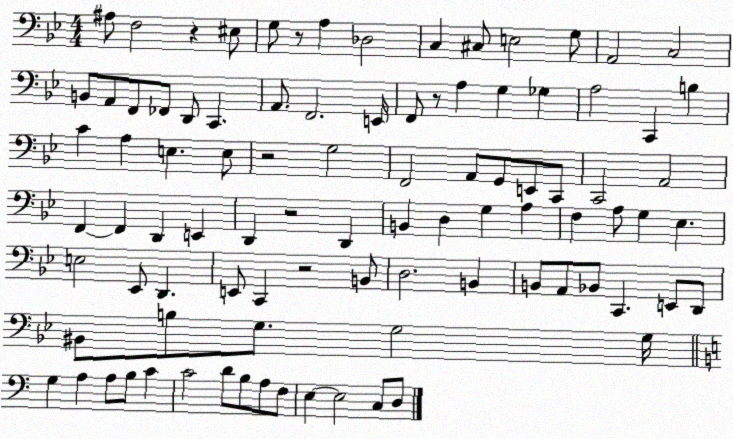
X:1
T:
M:4/4
L:1/8
K:Bb clef=bass
^A, F,4 z2 ^E, | G, z A,2 _D,4 | C,2 ^C, =E,4 G, | A,,4 C,4 |
=B,, A,, F,, _F,, D,, C,,3 | A,,3/2 F,,6 =E,,/2 | F,, z A,2 G,2 _G,2 | A,4 C,,2 =B,2 |
C2 A,2 =E,3 =E, | z4 G,4 | F,,4 A,, G,, =E,, C,, | C,,4 A,,4 |
F,,2- F,,2 D,,2 =E,,2 | D,,2 z4 D,,2 | =B,,2 D,2 G,2 A,2 | F,2 A, G,2 E,3 |
=E,4 _E,, D,,3 | =E,, C,,2 z4 =B,, | D,6 =B,,2 | =B,, A,, _B,, C,,3 =E,, D,, |
^B,, =B, G,3/2 G,4 G,/2 ||
K:Am clef=bass
G,2 A,2 A, B, C2 | C4 D B, A, F, | E,2- E,4 C, D, |]